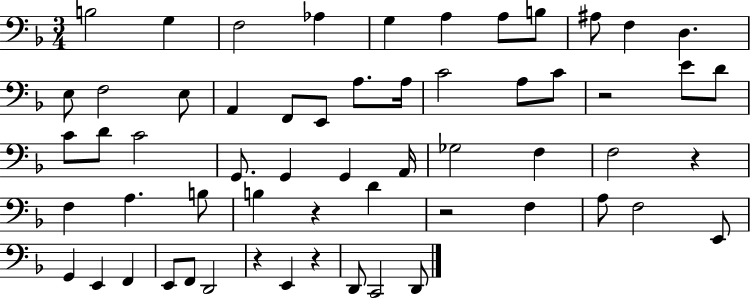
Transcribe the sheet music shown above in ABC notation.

X:1
T:
M:3/4
L:1/8
K:F clef=bass
=B,4 G,2 | F,4 _A,2 | G,2 A,2 A, =B, | ^A, F,2 D,3 |
E, F,4 E, | A,,2 F,, E,, A,3/2 A,/2 | C4 A, C | z4 E D |
C D C4 | G,,3/2 G,,2 G,,2 A,,/2 | _G,4 F,2 | F,4 z2 |
F,2 A,3 =B, | =B,2 z2 D2 | z4 F,2 | A, F,4 E,, |
G,,2 E,,2 F,,2 | E,, F,, D,,4 | z2 E,,2 z2 | D,, C,,4 D,, |]